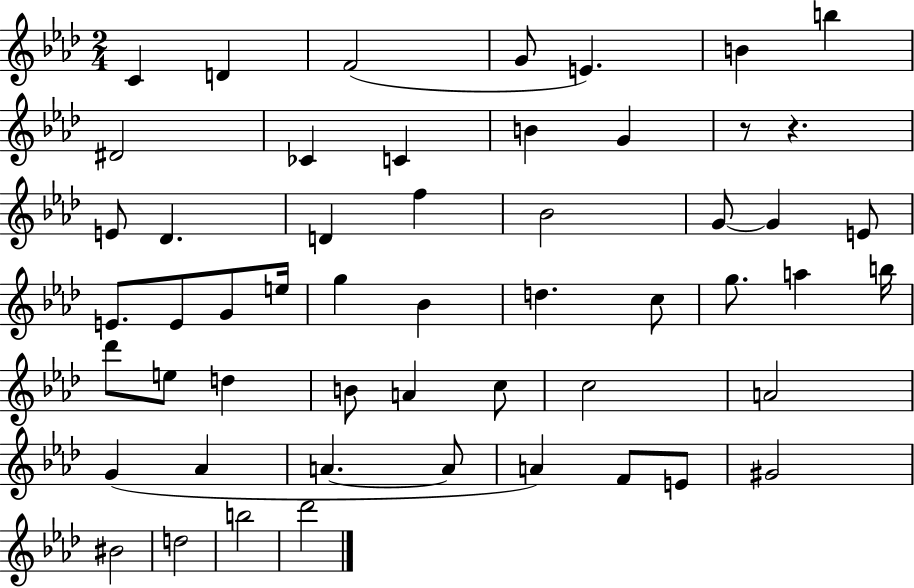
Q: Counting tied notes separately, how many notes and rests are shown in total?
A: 53